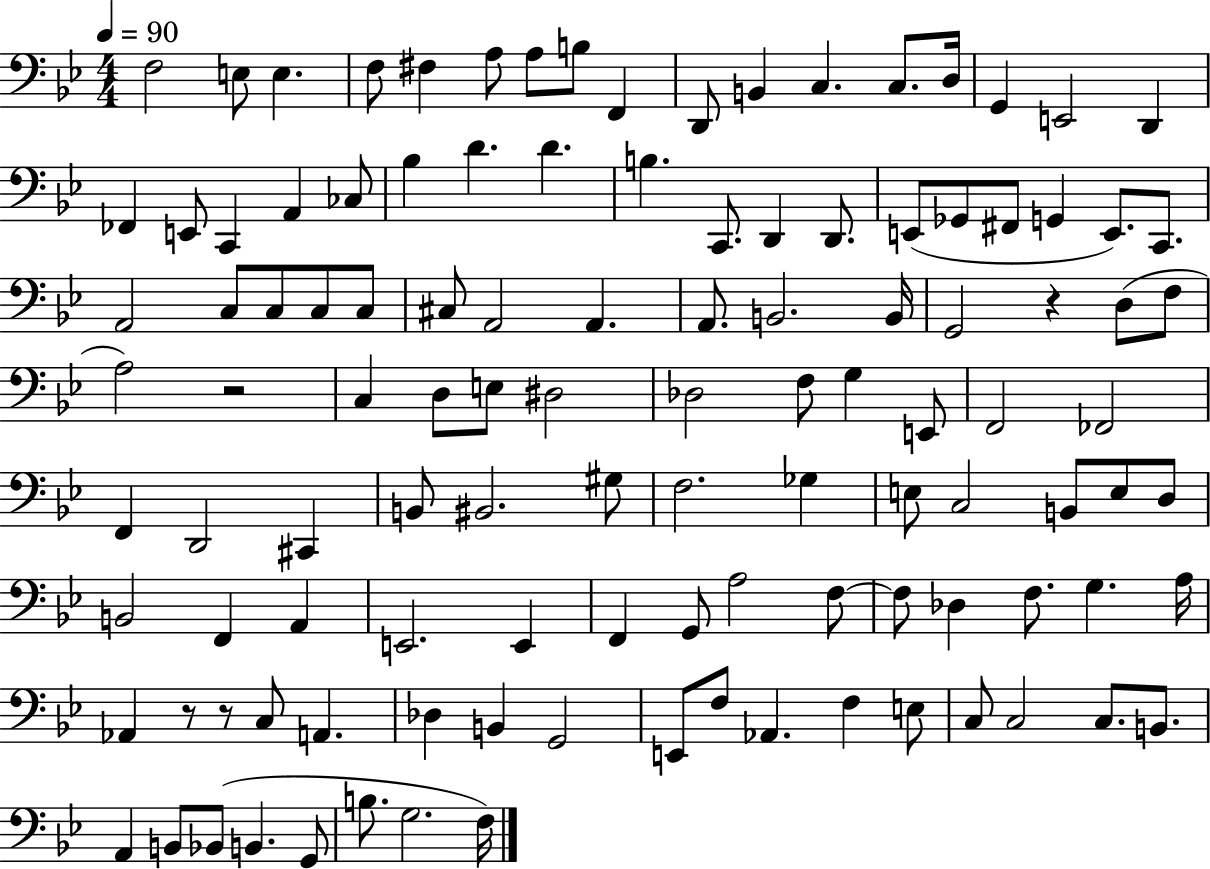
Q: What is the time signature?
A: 4/4